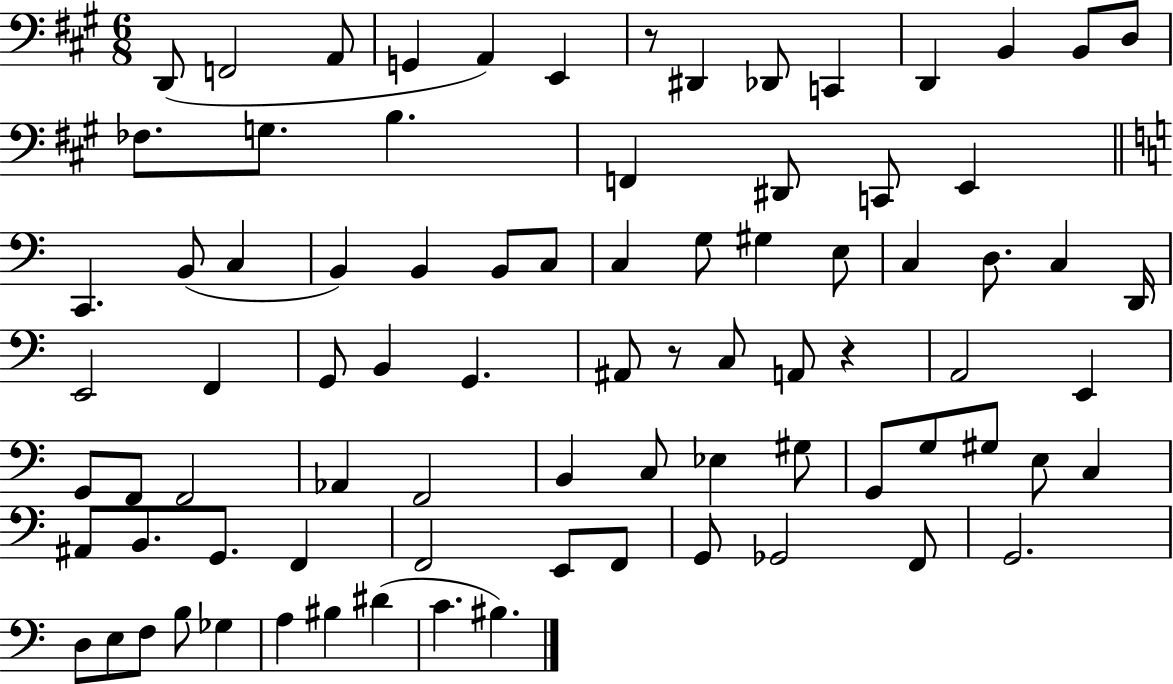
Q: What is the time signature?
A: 6/8